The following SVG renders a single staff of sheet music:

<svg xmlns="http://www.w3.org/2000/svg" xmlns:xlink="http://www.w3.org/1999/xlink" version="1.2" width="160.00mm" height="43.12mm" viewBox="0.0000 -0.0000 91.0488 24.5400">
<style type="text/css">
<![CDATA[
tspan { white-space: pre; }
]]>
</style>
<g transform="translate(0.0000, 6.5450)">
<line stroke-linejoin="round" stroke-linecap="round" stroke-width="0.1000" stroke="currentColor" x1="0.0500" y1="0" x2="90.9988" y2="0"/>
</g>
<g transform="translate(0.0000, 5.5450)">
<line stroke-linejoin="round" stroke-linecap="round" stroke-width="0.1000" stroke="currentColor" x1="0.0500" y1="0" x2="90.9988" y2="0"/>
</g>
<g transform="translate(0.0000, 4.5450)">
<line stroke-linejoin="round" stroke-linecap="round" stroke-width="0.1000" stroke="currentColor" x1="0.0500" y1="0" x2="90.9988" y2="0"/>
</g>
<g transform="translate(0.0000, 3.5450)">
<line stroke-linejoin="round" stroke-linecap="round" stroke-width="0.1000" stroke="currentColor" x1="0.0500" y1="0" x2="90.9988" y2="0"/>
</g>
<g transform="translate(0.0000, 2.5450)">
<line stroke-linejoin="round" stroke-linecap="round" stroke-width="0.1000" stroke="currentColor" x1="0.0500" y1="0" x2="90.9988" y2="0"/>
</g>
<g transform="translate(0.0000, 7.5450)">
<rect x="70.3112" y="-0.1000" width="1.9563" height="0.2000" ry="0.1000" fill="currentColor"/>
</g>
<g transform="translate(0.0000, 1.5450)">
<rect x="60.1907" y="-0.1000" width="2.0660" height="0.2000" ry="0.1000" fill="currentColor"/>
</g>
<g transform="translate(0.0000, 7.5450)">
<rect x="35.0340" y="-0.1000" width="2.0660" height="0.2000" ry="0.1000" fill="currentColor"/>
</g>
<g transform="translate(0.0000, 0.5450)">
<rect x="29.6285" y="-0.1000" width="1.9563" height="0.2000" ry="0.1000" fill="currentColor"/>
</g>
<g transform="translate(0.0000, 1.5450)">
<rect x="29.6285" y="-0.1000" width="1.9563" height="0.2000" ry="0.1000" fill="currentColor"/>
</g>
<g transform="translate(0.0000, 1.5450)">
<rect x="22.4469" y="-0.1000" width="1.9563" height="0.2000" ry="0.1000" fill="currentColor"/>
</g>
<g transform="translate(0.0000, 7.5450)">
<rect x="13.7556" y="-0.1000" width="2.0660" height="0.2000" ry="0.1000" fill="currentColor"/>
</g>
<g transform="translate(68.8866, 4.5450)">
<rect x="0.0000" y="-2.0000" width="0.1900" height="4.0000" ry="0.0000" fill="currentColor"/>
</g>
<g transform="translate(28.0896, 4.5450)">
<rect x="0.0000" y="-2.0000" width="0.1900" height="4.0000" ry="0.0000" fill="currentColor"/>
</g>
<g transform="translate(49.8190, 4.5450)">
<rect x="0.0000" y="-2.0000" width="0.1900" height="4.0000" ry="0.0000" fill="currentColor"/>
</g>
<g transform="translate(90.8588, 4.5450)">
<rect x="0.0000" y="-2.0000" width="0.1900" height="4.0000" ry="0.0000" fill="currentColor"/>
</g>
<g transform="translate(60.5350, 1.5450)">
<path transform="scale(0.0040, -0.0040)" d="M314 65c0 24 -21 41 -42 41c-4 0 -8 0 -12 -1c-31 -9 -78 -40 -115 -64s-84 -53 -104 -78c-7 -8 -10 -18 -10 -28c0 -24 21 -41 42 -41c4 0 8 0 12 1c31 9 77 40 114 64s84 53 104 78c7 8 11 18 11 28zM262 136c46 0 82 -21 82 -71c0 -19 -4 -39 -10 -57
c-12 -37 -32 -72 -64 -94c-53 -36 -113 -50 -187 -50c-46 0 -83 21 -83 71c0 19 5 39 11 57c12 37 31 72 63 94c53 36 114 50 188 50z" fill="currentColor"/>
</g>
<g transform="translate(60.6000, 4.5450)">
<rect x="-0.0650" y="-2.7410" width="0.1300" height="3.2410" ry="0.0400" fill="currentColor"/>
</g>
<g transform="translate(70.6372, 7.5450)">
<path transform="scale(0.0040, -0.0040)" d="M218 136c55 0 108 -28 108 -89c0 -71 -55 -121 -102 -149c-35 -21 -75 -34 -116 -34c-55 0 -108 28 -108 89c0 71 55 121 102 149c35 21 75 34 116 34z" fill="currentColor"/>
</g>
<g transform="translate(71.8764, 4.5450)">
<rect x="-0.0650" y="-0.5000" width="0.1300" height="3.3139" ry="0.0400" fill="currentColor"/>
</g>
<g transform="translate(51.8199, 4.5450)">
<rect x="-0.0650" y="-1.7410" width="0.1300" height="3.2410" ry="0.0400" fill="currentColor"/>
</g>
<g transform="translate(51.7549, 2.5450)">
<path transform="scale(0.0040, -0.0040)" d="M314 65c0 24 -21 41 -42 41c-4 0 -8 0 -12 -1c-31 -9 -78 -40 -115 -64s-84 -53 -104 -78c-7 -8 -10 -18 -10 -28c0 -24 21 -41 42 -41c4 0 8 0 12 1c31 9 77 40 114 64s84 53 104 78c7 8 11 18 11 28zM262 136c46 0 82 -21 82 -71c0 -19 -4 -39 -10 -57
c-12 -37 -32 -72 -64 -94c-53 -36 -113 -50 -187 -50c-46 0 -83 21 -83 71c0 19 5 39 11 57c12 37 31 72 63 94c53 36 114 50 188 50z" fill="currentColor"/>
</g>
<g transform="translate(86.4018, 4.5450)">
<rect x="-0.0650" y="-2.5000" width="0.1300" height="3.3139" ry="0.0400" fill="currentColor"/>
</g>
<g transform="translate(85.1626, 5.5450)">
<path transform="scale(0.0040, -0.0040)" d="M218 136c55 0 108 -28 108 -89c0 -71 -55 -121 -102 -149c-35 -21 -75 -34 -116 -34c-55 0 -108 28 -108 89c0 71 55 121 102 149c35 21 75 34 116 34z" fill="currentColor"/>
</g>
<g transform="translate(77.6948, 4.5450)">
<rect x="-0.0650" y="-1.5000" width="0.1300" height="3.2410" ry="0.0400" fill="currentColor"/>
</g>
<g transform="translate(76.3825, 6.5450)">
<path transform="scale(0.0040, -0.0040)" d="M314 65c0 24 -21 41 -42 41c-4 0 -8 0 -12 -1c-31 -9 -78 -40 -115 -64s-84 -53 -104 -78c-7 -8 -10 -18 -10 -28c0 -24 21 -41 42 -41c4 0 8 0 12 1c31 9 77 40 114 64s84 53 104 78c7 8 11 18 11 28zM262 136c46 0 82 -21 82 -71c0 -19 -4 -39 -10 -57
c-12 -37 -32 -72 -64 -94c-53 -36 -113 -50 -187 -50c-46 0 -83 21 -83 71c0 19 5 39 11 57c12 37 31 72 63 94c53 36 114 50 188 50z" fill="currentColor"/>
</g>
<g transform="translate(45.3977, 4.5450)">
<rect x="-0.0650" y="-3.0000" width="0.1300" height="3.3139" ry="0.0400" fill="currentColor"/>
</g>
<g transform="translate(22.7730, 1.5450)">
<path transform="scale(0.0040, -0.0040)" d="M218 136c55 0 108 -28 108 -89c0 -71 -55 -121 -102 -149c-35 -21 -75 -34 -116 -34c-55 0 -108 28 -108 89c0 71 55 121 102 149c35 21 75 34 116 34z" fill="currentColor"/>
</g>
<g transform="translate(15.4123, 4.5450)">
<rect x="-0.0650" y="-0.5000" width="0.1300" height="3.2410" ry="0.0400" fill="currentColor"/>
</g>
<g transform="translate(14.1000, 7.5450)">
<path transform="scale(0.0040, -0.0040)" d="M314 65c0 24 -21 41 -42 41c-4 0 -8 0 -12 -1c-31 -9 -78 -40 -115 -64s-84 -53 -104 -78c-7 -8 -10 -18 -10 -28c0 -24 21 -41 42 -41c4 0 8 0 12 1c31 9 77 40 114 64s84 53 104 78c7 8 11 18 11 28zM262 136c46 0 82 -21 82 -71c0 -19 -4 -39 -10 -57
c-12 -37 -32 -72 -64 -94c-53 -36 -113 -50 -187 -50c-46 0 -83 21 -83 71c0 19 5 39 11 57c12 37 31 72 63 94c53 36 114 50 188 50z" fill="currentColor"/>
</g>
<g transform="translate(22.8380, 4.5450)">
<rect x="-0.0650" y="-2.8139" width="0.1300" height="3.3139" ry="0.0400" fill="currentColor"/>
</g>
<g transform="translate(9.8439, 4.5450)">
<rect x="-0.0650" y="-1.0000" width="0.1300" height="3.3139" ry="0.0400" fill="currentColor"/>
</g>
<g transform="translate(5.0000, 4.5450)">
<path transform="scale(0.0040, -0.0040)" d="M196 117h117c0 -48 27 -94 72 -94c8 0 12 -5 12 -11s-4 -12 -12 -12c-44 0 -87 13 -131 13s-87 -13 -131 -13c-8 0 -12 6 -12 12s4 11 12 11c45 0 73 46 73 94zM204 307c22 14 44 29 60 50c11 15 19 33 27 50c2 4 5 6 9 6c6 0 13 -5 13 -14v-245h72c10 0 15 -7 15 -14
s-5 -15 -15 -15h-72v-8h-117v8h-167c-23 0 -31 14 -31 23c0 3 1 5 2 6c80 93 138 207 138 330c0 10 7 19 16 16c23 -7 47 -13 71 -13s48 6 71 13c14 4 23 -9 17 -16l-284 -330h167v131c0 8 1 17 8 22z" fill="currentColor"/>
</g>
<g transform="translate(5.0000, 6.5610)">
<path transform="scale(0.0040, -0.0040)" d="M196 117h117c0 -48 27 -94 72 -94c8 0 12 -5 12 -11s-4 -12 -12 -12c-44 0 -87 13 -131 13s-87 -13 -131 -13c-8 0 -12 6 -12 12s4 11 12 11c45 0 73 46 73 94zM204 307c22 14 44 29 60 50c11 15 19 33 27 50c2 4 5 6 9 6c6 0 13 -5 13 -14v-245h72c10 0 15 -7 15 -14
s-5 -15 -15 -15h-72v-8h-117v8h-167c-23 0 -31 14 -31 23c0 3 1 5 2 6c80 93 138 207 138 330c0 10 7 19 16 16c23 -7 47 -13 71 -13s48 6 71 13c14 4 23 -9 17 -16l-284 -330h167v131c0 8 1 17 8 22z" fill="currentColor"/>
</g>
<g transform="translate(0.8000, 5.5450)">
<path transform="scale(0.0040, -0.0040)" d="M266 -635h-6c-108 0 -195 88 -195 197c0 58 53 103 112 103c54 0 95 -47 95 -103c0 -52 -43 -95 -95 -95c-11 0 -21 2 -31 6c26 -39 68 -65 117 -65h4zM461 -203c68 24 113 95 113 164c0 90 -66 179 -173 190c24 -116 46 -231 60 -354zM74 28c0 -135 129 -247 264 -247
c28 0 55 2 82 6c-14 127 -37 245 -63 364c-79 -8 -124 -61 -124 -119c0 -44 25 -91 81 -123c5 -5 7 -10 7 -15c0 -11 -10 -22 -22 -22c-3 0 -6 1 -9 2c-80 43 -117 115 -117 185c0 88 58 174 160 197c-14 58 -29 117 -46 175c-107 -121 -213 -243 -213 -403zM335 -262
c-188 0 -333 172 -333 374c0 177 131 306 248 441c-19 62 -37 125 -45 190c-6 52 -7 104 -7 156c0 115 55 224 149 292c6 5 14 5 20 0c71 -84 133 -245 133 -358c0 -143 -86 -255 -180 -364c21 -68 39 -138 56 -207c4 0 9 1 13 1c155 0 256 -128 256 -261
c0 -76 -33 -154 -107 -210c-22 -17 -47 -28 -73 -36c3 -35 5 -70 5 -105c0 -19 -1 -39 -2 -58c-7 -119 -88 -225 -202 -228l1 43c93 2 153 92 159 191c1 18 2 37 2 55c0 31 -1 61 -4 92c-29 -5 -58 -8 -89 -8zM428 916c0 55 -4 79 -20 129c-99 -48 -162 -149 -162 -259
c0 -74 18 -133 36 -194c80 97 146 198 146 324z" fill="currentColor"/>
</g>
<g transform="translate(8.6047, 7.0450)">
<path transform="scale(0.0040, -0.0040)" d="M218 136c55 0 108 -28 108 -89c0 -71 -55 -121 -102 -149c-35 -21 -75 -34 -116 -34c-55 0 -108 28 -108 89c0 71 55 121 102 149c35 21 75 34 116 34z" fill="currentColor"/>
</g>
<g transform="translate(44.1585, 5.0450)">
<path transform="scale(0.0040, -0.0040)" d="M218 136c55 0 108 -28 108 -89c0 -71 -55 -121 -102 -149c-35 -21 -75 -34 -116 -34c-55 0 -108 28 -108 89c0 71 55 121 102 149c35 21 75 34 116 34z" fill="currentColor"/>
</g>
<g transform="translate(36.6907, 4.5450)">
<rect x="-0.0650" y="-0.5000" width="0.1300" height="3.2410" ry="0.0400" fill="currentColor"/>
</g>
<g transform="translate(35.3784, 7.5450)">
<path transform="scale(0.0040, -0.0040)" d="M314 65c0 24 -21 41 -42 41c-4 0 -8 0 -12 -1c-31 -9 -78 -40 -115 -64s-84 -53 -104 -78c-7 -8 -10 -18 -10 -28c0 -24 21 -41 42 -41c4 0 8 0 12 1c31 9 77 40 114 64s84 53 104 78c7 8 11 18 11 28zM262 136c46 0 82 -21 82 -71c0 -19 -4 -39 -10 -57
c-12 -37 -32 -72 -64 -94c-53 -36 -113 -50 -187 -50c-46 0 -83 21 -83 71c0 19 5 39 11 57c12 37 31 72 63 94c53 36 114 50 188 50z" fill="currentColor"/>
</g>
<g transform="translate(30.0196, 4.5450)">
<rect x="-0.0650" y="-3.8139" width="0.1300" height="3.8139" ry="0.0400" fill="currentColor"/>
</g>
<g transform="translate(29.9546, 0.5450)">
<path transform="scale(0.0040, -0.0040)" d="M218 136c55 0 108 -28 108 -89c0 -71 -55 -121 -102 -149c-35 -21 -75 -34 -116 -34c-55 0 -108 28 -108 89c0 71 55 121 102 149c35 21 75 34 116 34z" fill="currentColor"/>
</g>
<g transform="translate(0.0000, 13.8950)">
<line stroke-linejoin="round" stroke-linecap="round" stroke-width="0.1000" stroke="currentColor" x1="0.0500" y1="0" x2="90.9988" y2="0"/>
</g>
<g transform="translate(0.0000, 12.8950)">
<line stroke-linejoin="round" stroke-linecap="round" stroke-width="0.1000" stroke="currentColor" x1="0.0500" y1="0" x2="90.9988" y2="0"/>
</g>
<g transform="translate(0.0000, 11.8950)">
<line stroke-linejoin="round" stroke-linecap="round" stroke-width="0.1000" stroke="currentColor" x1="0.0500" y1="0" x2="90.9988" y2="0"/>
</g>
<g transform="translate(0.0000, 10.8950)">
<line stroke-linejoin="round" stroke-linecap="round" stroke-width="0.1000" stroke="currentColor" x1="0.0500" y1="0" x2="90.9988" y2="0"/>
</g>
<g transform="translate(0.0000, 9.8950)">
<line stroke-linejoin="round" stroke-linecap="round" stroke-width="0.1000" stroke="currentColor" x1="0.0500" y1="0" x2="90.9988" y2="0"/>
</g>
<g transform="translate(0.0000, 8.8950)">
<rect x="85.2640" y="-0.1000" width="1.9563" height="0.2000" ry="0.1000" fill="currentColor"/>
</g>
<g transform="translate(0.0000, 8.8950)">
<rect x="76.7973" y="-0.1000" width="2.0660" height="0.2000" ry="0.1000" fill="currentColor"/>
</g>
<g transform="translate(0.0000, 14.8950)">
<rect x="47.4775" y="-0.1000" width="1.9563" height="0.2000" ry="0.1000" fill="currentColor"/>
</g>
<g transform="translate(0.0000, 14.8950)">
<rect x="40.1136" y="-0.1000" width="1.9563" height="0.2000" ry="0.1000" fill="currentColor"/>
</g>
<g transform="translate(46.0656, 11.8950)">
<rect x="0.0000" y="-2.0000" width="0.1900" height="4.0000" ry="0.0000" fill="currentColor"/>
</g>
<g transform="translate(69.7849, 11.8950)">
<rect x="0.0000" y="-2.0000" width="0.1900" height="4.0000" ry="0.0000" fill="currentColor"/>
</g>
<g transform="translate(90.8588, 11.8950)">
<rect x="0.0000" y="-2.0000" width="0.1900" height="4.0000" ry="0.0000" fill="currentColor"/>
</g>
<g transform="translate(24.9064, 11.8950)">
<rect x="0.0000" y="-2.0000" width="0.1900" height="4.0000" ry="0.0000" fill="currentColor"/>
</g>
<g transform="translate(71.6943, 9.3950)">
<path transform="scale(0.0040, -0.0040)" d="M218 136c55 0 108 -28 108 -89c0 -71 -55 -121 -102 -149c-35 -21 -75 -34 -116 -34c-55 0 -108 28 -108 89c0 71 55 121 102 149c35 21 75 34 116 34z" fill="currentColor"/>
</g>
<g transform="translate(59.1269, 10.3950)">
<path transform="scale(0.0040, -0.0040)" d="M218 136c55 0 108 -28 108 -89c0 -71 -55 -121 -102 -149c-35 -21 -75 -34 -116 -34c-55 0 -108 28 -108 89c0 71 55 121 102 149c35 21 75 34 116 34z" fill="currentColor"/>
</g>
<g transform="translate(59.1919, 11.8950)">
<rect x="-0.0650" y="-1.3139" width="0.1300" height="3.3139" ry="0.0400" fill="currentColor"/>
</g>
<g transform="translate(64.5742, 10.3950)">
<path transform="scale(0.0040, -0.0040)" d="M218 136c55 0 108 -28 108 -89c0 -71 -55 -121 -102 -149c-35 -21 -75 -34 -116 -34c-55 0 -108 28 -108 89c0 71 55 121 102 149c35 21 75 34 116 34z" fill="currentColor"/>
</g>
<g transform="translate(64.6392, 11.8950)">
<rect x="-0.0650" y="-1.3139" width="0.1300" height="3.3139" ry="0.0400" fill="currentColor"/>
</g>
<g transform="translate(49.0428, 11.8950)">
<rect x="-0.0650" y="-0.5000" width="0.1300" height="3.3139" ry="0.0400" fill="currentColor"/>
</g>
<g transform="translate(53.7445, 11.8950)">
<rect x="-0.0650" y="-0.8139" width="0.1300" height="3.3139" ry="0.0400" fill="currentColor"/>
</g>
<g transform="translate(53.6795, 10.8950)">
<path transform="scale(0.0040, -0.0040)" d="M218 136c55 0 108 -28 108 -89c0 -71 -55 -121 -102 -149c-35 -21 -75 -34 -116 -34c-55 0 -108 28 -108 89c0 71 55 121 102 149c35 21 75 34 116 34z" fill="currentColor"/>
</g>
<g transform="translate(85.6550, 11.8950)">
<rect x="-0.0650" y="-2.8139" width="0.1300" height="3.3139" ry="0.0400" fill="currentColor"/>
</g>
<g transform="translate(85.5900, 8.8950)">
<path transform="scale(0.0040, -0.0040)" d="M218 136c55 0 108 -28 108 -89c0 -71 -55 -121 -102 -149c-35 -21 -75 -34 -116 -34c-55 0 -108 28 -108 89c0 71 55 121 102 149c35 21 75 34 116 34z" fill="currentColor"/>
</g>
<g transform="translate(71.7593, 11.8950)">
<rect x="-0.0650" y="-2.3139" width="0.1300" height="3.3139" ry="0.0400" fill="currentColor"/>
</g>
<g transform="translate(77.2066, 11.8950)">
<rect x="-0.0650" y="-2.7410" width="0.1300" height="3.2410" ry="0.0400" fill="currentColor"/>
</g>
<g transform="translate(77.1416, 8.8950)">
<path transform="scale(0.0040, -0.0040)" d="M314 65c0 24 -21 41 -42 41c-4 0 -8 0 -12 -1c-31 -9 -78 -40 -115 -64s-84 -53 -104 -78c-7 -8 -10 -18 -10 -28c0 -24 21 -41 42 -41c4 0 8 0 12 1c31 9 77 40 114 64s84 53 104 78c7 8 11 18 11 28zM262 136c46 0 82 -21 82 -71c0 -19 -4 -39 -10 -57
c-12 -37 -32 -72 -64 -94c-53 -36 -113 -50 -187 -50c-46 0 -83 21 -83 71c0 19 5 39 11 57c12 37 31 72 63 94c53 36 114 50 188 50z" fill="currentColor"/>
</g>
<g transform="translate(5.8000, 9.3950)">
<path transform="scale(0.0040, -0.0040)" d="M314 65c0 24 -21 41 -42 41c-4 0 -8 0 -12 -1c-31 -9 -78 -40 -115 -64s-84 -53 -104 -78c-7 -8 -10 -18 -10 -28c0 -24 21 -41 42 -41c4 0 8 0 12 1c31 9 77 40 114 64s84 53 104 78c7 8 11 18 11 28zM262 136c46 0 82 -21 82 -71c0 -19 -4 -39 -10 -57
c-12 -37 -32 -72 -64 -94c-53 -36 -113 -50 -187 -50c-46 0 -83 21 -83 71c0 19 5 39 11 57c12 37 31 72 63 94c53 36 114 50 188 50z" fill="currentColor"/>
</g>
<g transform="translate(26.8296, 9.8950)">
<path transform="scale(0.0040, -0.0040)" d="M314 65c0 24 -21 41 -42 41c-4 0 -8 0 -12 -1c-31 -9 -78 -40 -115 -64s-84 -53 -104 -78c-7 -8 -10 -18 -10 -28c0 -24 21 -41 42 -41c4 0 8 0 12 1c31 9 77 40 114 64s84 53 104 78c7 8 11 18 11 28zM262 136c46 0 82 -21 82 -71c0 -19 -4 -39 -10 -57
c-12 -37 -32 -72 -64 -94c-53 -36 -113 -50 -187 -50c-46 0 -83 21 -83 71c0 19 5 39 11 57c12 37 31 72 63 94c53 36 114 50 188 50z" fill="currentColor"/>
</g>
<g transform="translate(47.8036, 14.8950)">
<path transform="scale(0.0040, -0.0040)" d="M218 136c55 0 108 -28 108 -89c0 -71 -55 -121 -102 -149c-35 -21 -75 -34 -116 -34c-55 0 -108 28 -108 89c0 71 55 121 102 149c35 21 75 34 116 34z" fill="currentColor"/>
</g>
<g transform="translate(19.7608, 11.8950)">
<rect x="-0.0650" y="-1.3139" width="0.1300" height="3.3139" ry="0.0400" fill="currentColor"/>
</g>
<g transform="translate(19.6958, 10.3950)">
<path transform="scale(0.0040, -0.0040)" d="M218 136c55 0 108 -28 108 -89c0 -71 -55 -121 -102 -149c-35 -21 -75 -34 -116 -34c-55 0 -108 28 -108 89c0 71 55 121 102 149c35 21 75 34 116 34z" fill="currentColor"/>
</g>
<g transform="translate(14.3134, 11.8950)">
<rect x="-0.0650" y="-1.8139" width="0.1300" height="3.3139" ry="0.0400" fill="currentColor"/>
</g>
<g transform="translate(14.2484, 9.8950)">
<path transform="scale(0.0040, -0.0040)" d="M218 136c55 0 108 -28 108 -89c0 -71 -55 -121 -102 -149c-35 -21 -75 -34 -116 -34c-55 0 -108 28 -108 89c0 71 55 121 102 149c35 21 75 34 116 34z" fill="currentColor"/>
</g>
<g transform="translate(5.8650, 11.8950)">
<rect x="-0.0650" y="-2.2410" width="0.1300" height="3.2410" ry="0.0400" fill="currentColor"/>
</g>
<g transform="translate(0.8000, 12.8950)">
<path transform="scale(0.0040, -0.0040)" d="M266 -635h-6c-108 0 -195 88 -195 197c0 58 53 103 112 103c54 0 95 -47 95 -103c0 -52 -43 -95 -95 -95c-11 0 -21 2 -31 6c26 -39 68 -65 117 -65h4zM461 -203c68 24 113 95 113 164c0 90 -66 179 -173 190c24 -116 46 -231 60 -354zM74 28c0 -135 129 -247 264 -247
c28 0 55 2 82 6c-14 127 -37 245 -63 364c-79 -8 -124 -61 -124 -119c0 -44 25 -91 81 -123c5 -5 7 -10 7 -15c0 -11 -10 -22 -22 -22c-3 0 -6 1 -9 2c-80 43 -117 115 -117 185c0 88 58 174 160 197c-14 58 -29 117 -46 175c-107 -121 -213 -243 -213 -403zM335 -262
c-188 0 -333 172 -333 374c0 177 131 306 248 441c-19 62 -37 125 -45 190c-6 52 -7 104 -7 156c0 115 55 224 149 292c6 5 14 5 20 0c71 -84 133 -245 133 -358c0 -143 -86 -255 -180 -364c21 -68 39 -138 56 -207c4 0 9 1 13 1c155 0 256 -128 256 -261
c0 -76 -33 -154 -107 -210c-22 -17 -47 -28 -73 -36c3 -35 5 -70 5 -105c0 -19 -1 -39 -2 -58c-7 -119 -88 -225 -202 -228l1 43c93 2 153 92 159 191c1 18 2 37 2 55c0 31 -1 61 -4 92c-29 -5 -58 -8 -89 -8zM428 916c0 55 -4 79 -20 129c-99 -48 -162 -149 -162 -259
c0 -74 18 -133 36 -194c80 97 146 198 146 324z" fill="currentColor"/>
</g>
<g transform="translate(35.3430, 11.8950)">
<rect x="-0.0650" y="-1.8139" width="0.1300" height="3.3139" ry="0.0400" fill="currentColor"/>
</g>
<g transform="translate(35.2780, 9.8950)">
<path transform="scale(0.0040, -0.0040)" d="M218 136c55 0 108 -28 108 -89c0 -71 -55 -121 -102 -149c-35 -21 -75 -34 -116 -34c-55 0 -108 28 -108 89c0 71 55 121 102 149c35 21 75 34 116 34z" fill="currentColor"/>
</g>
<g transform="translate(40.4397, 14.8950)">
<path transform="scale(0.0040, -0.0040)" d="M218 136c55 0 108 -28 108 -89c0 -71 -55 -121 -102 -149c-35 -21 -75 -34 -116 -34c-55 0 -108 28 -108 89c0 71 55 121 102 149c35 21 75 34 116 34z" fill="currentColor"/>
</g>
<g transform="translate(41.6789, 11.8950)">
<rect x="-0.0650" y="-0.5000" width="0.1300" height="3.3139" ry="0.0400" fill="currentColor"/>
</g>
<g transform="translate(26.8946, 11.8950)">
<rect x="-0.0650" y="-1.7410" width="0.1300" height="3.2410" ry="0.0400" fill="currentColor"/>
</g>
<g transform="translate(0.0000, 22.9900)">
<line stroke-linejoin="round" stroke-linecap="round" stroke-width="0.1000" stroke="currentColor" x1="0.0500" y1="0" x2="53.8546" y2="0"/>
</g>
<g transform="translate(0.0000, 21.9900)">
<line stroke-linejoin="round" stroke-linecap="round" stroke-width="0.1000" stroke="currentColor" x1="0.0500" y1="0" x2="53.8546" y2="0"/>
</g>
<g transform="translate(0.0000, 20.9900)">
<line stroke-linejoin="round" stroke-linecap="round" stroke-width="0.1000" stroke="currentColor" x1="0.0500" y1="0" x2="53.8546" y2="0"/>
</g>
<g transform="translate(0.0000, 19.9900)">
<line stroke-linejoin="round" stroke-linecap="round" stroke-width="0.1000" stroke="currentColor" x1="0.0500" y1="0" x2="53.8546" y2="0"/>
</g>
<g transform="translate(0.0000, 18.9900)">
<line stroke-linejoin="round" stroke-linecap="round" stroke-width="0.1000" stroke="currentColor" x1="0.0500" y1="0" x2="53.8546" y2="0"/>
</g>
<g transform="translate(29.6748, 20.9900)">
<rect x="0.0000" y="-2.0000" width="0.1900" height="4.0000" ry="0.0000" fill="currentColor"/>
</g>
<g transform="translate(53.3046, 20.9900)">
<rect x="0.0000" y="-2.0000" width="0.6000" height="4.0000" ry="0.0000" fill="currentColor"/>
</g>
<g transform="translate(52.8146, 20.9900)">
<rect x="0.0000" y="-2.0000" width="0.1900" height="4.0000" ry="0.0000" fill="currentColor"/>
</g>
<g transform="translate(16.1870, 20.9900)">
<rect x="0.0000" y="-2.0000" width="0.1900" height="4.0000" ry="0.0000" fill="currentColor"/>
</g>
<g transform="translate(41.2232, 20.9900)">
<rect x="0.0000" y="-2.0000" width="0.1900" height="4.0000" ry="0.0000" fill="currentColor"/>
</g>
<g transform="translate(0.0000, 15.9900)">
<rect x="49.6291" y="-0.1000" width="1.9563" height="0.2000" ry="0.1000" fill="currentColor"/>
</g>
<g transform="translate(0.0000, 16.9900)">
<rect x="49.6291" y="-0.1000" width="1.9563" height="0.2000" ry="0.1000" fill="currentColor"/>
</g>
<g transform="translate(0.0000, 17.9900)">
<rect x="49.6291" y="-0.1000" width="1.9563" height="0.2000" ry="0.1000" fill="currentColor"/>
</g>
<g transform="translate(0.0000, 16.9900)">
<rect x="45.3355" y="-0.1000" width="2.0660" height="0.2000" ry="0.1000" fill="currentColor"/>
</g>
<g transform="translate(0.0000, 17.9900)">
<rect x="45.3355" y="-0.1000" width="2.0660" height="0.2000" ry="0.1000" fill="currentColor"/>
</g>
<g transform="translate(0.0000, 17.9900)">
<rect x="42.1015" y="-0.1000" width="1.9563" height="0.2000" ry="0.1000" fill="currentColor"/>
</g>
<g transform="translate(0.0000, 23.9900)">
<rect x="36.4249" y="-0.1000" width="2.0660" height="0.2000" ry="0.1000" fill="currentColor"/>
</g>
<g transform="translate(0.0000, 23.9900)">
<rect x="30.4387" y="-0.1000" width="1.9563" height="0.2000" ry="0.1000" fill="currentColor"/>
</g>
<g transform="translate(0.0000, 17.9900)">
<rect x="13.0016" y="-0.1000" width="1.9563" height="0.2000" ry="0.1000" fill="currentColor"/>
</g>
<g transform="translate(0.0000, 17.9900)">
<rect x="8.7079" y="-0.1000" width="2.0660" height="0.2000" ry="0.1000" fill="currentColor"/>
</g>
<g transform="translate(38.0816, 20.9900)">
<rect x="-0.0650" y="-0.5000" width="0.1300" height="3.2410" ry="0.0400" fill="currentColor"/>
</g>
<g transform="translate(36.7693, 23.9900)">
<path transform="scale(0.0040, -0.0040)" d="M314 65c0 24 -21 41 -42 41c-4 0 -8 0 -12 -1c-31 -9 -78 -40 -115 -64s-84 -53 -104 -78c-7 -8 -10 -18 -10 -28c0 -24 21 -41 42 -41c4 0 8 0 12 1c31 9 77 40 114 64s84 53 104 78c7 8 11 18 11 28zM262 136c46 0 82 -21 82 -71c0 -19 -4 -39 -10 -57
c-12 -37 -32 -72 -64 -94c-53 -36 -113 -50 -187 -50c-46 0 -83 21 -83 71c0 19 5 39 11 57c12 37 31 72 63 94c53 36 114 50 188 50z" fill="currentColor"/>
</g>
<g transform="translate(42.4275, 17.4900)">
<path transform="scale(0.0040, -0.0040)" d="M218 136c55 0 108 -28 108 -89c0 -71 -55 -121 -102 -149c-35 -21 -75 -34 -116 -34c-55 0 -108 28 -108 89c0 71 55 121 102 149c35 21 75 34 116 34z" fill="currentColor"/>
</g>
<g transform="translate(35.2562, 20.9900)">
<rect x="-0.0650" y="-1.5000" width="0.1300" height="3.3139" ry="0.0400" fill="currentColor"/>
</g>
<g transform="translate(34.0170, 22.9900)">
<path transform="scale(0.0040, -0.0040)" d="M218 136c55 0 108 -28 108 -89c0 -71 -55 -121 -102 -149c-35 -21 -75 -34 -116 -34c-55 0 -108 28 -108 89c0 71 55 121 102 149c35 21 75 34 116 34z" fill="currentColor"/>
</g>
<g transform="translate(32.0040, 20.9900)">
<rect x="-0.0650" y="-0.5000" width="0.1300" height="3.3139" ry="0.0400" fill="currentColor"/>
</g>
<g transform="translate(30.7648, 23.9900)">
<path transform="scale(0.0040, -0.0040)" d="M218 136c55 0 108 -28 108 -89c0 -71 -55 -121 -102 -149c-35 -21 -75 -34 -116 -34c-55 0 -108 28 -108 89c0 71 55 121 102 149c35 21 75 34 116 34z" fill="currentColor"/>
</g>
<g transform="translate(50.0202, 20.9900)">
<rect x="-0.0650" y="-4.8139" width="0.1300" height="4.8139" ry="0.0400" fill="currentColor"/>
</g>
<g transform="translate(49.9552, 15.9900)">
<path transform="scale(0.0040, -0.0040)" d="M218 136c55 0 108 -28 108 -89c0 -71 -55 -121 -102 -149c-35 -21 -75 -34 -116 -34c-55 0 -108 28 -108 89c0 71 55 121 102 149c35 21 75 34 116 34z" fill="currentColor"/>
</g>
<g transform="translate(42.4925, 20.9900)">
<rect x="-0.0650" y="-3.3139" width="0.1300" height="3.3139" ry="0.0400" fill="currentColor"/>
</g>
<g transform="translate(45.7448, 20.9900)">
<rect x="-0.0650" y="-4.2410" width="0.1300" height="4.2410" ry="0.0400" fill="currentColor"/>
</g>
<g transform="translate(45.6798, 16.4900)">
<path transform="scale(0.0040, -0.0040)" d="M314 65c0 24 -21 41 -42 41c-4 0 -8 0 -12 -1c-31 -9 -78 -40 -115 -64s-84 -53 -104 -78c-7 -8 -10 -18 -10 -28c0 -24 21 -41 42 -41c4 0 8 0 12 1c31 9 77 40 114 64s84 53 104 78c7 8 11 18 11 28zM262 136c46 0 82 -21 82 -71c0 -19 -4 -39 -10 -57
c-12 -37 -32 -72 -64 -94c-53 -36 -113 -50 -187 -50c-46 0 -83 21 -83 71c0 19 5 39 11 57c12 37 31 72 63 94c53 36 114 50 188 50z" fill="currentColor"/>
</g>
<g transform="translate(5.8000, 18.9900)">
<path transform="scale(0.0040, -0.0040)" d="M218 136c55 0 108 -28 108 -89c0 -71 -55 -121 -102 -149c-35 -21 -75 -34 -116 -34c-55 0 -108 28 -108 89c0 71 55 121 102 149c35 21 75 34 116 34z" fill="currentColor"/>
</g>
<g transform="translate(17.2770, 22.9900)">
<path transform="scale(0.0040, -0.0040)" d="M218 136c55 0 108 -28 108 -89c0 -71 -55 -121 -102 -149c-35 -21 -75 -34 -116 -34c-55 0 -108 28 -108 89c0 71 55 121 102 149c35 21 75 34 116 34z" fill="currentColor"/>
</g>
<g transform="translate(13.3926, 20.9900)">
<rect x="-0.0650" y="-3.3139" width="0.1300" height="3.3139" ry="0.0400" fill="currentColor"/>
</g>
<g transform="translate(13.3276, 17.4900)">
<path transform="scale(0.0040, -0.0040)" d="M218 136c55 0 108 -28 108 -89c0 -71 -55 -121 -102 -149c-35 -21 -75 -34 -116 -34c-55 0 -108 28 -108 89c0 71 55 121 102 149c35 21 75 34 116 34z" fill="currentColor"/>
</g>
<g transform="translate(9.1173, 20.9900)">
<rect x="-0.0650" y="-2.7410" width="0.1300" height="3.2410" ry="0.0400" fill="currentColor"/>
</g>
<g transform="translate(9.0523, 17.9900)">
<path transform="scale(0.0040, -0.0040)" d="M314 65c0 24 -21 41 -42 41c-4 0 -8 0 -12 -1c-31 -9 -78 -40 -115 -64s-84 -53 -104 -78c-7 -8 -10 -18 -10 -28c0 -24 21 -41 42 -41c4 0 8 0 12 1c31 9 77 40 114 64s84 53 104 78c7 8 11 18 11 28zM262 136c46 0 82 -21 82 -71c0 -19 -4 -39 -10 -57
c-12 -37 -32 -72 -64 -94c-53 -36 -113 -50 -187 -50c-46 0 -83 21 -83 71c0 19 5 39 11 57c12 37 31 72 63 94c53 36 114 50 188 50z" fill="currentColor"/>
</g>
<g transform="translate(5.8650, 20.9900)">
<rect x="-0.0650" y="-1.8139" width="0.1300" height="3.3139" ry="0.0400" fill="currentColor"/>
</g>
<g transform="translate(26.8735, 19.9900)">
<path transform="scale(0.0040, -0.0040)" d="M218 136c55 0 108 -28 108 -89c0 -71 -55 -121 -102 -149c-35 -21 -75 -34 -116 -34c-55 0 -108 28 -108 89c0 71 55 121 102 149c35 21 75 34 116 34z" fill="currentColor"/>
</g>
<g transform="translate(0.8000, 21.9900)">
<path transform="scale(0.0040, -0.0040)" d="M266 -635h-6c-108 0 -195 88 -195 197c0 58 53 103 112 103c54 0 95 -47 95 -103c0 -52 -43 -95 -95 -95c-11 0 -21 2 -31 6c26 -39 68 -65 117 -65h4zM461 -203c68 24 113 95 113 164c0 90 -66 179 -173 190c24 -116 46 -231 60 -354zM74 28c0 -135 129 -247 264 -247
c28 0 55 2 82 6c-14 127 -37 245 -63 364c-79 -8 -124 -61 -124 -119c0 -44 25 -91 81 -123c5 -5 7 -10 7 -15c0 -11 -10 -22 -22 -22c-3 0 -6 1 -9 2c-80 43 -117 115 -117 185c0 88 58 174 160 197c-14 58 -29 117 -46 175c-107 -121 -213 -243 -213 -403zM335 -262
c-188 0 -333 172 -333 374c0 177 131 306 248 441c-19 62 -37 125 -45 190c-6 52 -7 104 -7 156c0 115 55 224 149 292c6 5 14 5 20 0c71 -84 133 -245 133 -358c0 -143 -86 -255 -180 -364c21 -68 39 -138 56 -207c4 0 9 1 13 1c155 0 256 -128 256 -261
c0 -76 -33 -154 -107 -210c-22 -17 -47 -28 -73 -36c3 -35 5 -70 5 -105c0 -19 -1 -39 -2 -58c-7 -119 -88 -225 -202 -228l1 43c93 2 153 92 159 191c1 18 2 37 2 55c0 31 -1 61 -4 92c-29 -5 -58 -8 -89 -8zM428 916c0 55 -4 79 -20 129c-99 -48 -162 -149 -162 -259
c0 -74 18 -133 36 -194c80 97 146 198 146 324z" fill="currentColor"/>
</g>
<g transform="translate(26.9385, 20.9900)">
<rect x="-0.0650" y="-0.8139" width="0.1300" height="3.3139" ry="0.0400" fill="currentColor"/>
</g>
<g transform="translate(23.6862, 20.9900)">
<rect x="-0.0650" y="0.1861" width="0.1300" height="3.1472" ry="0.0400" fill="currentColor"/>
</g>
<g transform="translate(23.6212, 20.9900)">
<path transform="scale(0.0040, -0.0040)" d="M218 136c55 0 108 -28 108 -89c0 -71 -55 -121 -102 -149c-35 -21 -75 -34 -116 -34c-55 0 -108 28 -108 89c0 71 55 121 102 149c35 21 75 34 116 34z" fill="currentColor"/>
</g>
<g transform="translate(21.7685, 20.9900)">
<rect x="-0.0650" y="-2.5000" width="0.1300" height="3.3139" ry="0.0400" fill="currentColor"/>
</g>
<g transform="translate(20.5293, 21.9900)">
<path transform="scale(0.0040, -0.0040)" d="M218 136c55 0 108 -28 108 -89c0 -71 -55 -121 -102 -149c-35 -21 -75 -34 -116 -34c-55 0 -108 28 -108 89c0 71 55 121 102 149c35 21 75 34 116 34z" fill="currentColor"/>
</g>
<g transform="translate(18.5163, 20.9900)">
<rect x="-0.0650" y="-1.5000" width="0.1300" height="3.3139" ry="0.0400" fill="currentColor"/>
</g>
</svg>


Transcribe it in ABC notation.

X:1
T:
M:4/4
L:1/8
K:C
D2 C4 a2 | c'2 C4 A2 | f4 a4 | C2 E4 G2 |
g4 f2 e2 | f4 f2 C2 | C2 d2 e2 e2 | g2 a4 a2 |
f2 a4 b2 | E2 G2 B2 d2 | C2 E2 C4 | b2 d'4 e'2 |]